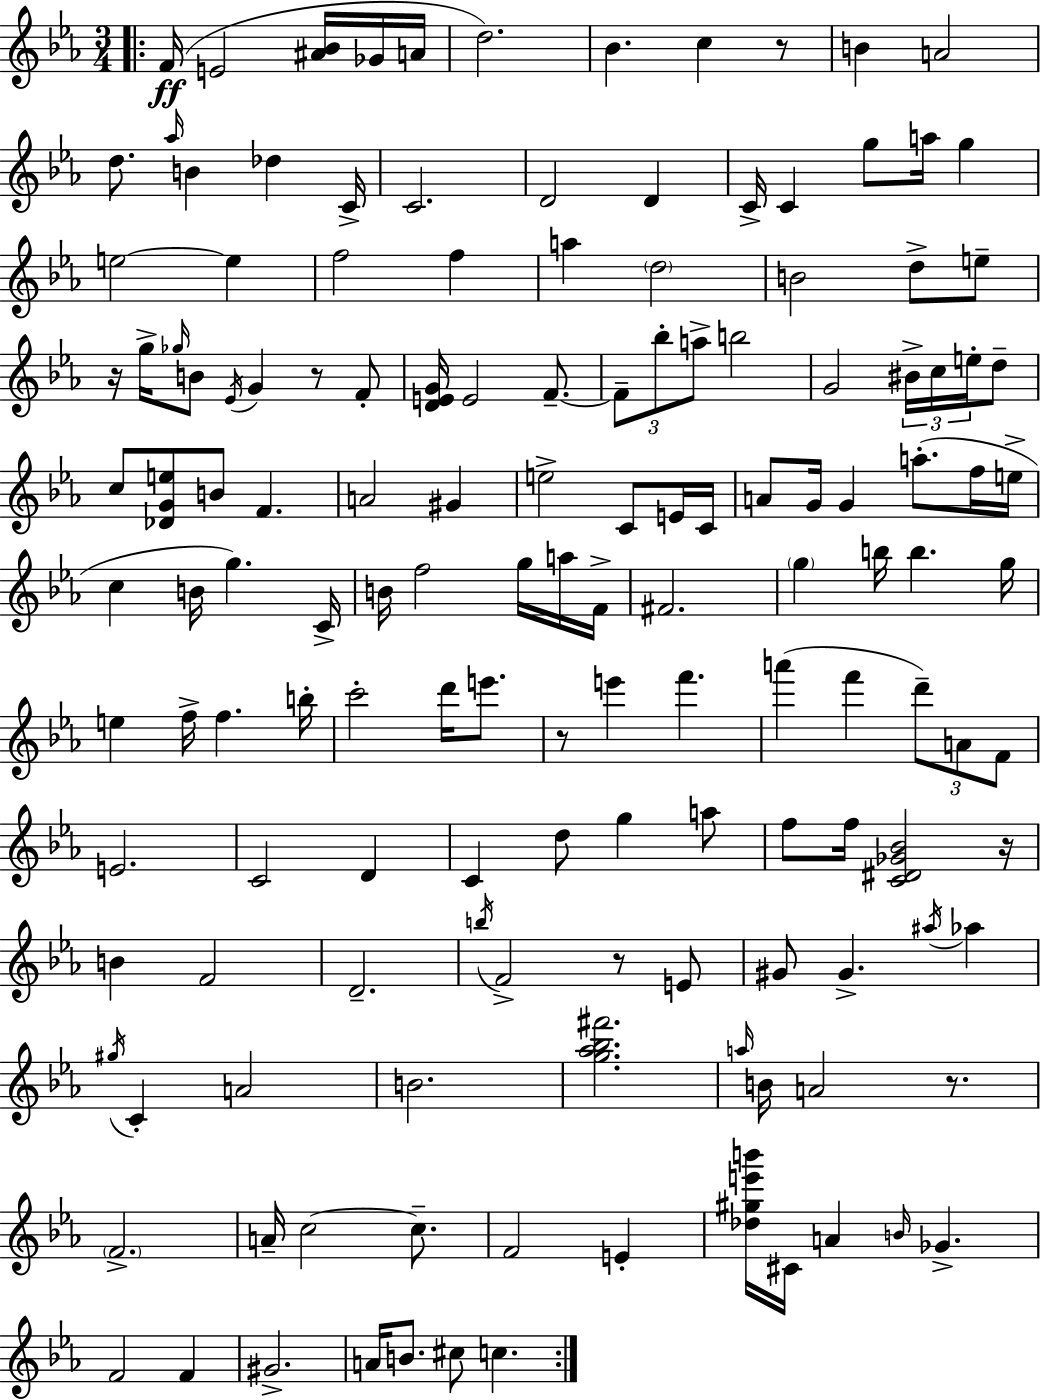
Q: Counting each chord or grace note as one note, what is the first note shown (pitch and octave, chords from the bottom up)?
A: F4